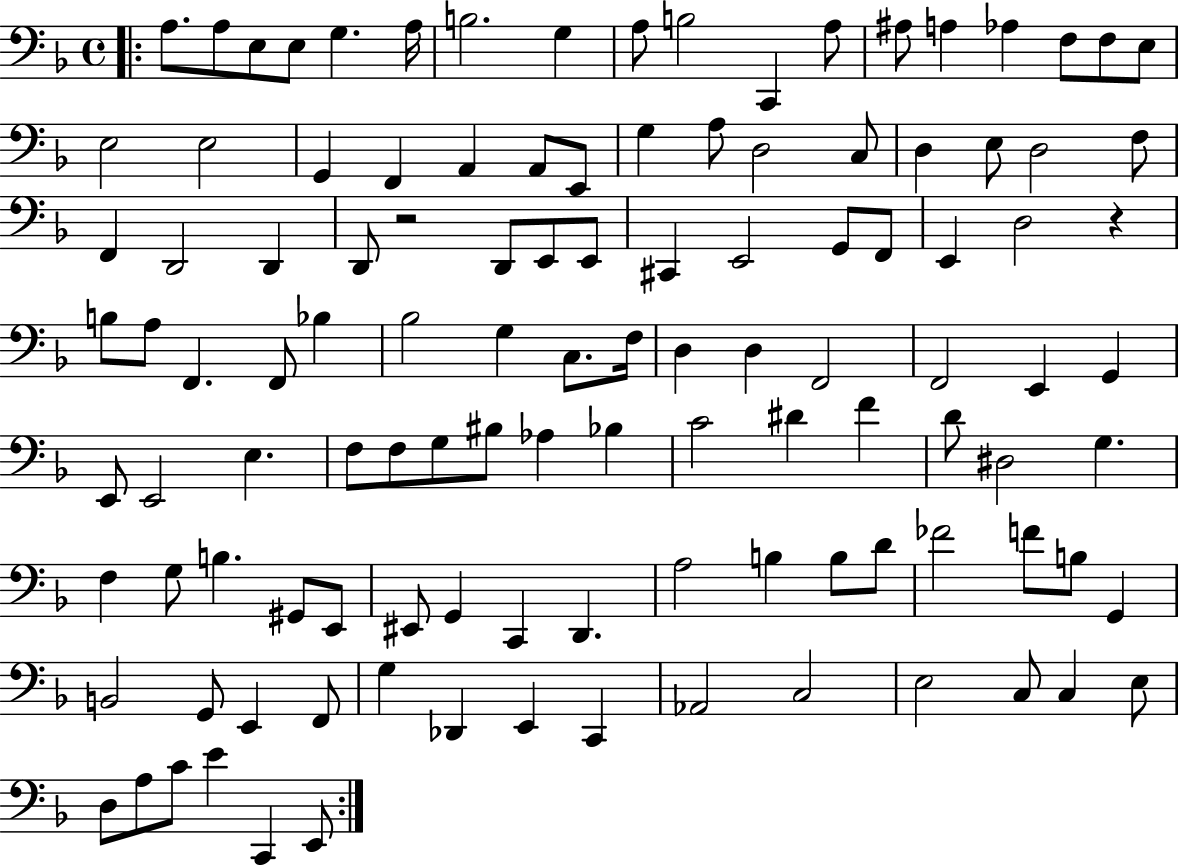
X:1
T:
M:C
L:1/8
K:F clef=bass
|: A,3/2 A, E, E, G,3 A,/2 | =B,6 G,2 | A, =B,4 C,,2 A, | ^A, =A,2 _A,2 F, F, E, |
E,4 E,4 | G,,2 F,,2 A,,2 A,, E,, | G,2 A, D,4 C, | D,2 E, D,4 F, |
F,,2 D,,4 D,,2 | D,, z4 D,, E,, E,, | ^C,,2 E,,4 G,, F,, | E,,2 D,4 z2 |
=B, A, F,,3 F,, _B,2 | B,4 G,2 C,3/2 F,/2 | D,2 D,2 F,,4 | F,,4 E,,2 G,,2 |
E,, E,,4 E,3 | F, F, G, ^B, _A,2 _B,2 | C4 ^D2 F2 | D ^D,4 G,3 |
F,2 G, =B,3 ^G,, E,, | ^E,, G,,2 C,,2 D,,3 | A,4 =B,2 =B, D | _F4 =F =B, G,,2 |
=B,,4 G,, E,,2 F,, | G,2 _D,,2 E,,2 C,,2 | _A,,4 C,4 | E,4 C, C,2 E, |
D, A, C E2 C,,2 E,, :|